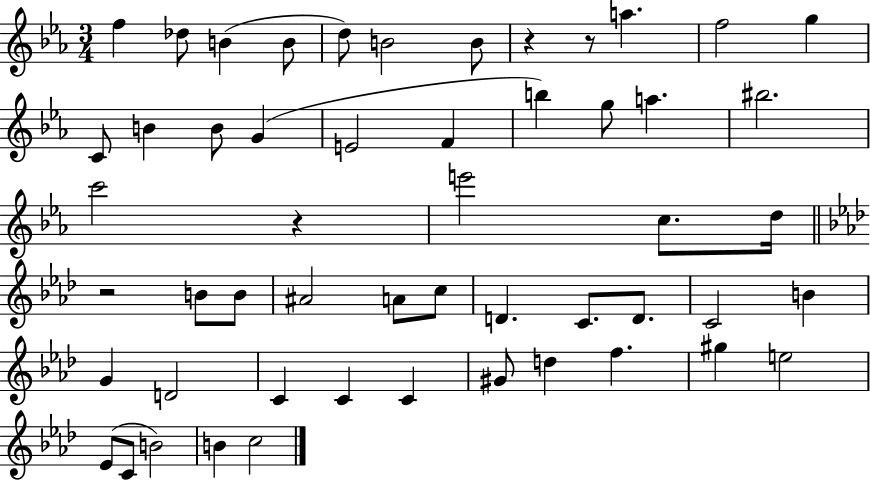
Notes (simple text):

F5/q Db5/e B4/q B4/e D5/e B4/h B4/e R/q R/e A5/q. F5/h G5/q C4/e B4/q B4/e G4/q E4/h F4/q B5/q G5/e A5/q. B#5/h. C6/h R/q E6/h C5/e. D5/s R/h B4/e B4/e A#4/h A4/e C5/e D4/q. C4/e. D4/e. C4/h B4/q G4/q D4/h C4/q C4/q C4/q G#4/e D5/q F5/q. G#5/q E5/h Eb4/e C4/e B4/h B4/q C5/h